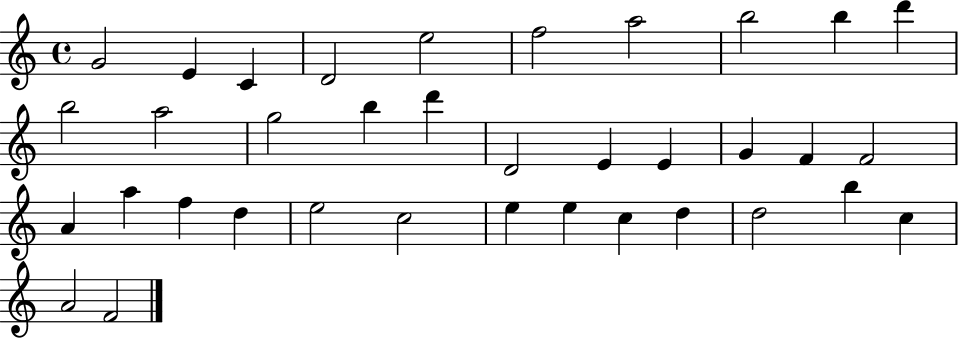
X:1
T:
M:C
L:1/8
K:C
G4 E2 C2 | D4 e4 | f4 a4 | b4 b2 d'2 |
b4 a4 | g4 b2 d'2 | D4 E2 E2 | G2 F2 F4 |
A2 a2 f2 d2 | e4 c4 | e2 e2 c2 d2 | d4 b2 c2 |
A4 F4 |]